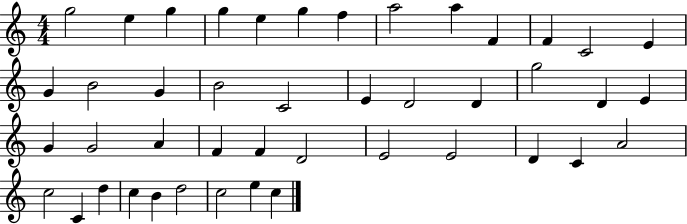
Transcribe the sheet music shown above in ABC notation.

X:1
T:
M:4/4
L:1/8
K:C
g4 e2 g2 | g2 e2 g2 f2 | a4 a2 F2 | F2 C4 E2 |
G2 B4 G2 | B4 C4 | E2 D4 D2 | g4 D2 E2 |
G2 G4 A2 | F2 F2 D4 | E4 E4 | D2 C2 A4 |
c4 C2 d2 | c2 B2 d4 | c4 e2 c2 |]